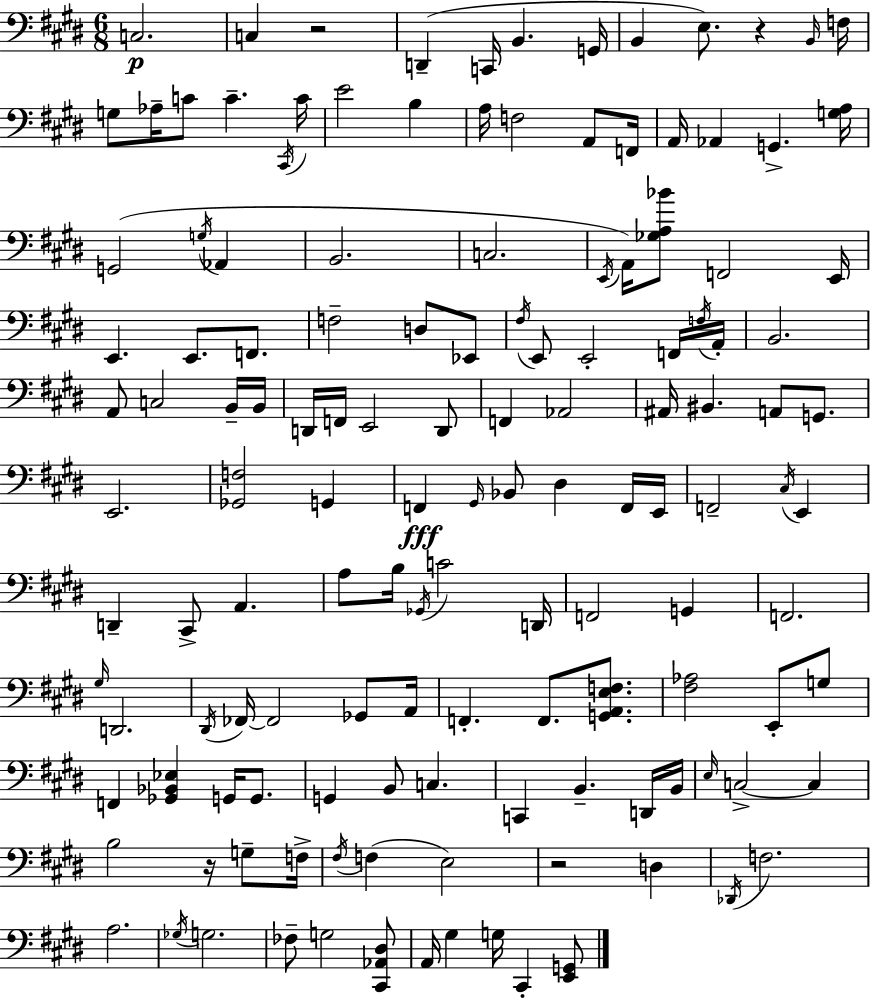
{
  \clef bass
  \numericTimeSignature
  \time 6/8
  \key e \major
  c2.\p | c4 r2 | d,4--( c,16 b,4. g,16 | b,4 e8.) r4 \grace { b,16 } f16 | \break g8 aes16-- c'8 c'4.-- \acciaccatura { cis,16 } c'16 | e'2 b4 | a16 f2 a,8 f,16 | a,16 aes,4 g,4.-> <g a>16 | \break g,2( \acciaccatura { g16 } aes,4 | b,2. | c2. | \acciaccatura { e,16 }) a,16 <ges a bes'>8 f,2 e,16 | \break e,4. e,8. f,8. | f2-- d8 ees,8 | \acciaccatura { fis16 } e,8 e,2-. f,16 \acciaccatura { f16 } a,16-. | b,2. | \break a,8 c2 b,16-- b,16 | d,16 f,16 e,2 d,8 | f,4 aes,2 | ais,16 bis,4. a,8 g,8. | \break e,2. | <ges, f>2 g,4 | f,4\fff \grace { gis,16 } bes,8 dis4 f,16 e,16 | f,2-- \acciaccatura { cis16 } e,4 | \break d,4-- cis,8-> a,4. | a8 b16 \acciaccatura { ges,16 } c'2 d,16 | f,2 g,4 | f,2. | \break \grace { gis16 } d,2. | \acciaccatura { dis,16 } fes,16~ fes,2 ges,8 a,16 | f,4.-. f,8. <g, a, e f>8. | <fis aes>2 e,8-. g8 | \break f,4 <ges, bes, ees>4 g,16 g,8. | g,4 b,8 c4. | c,4 b,4.-- d,16 b,16 | \grace { e16 } c2->~ c4 | \break b2 r16 g8-- f16-> | \acciaccatura { fis16 }( f4 e2) | r2 d4 | \acciaccatura { des,16 } f2. | \break a2. | \acciaccatura { ges16 } g2. | fes8-- g2 <cis, aes, dis>8 | a,16 gis4 g16 cis,4-. <e, g,>8 | \break \bar "|."
}